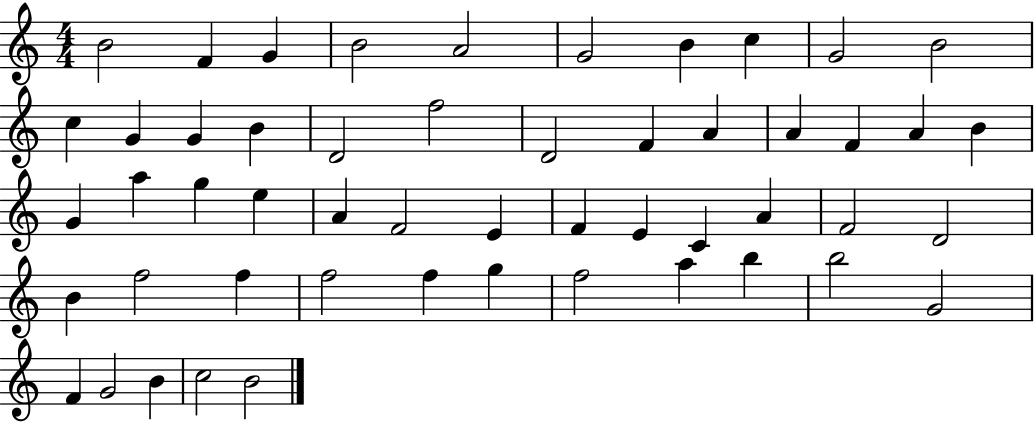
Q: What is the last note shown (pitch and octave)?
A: B4